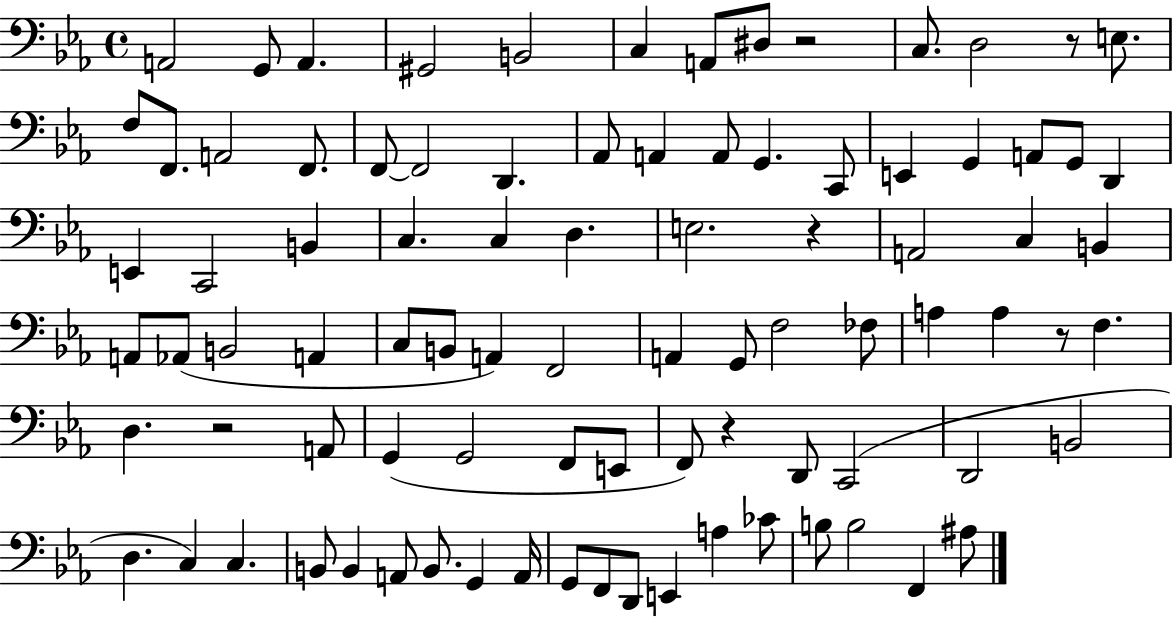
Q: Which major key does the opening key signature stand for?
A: Eb major